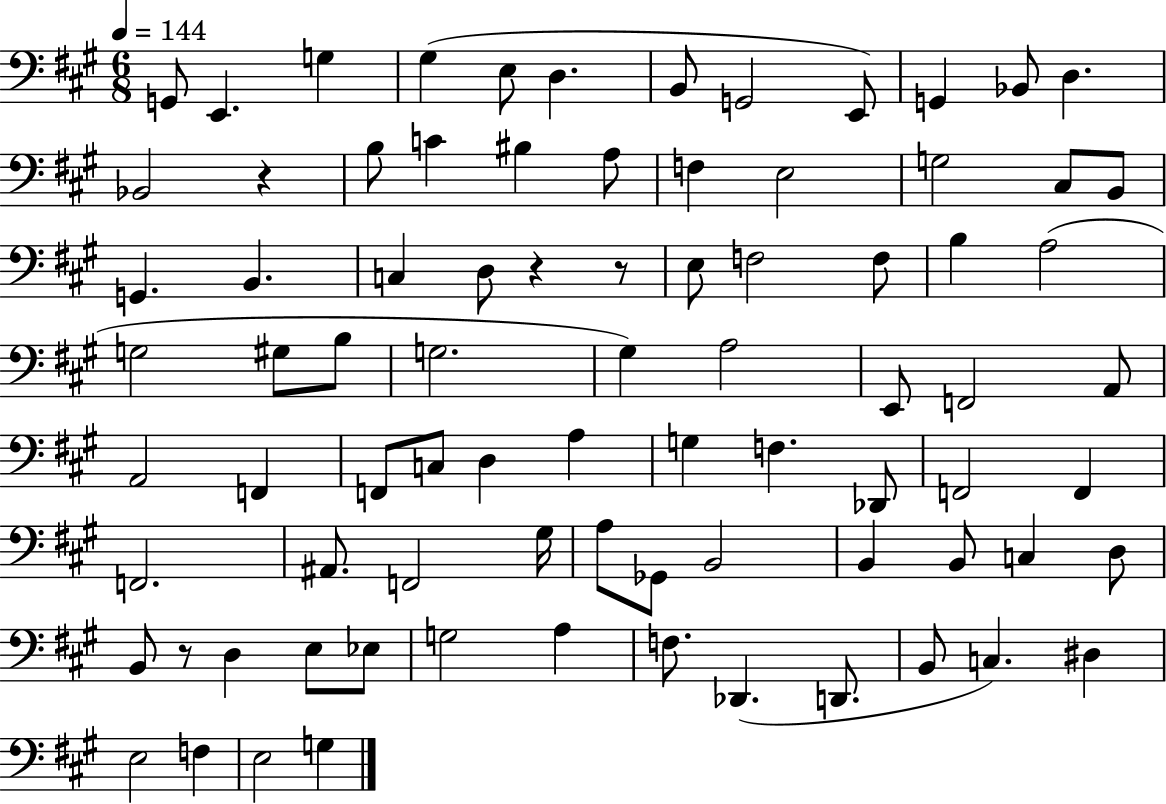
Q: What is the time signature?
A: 6/8